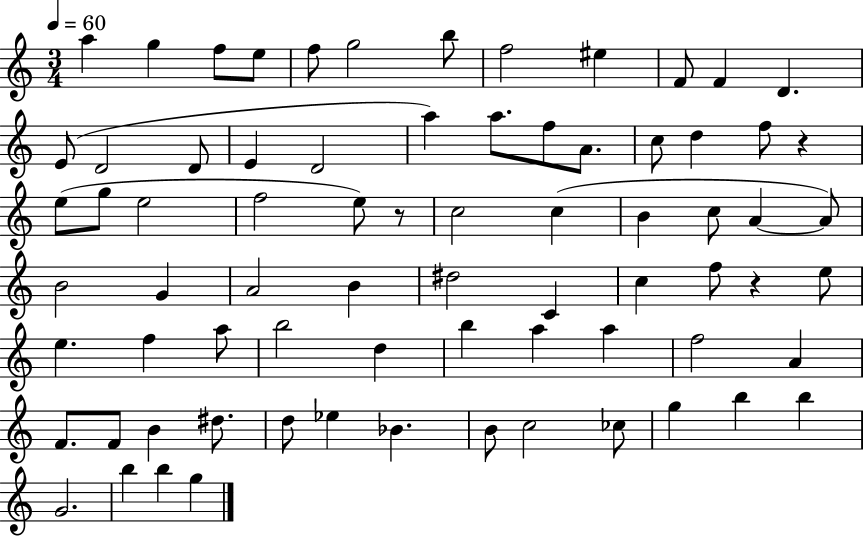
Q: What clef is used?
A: treble